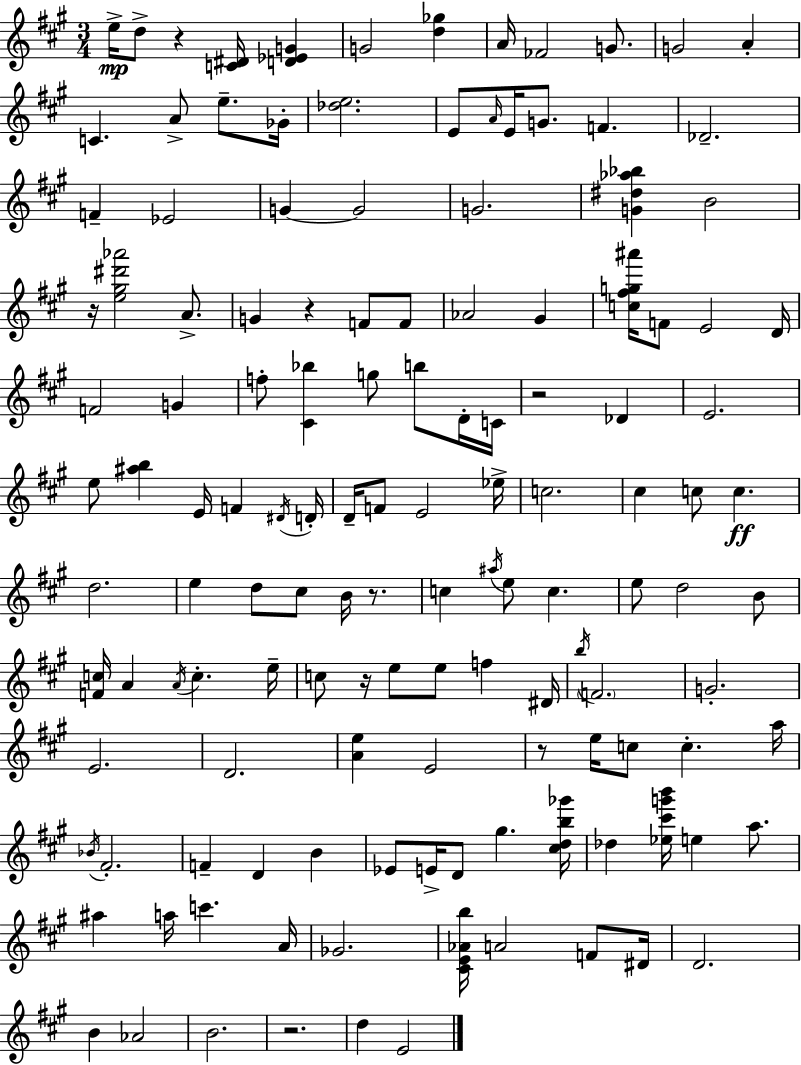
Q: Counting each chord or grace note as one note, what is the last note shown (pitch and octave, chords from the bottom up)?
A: E4